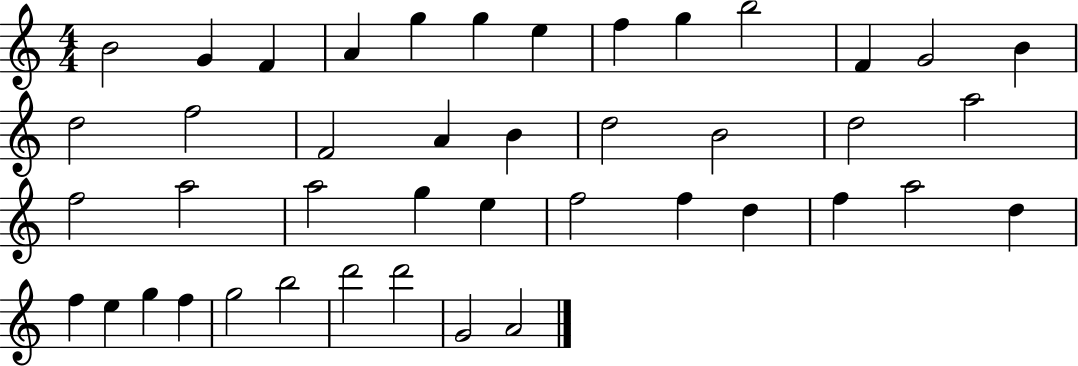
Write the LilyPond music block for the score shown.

{
  \clef treble
  \numericTimeSignature
  \time 4/4
  \key c \major
  b'2 g'4 f'4 | a'4 g''4 g''4 e''4 | f''4 g''4 b''2 | f'4 g'2 b'4 | \break d''2 f''2 | f'2 a'4 b'4 | d''2 b'2 | d''2 a''2 | \break f''2 a''2 | a''2 g''4 e''4 | f''2 f''4 d''4 | f''4 a''2 d''4 | \break f''4 e''4 g''4 f''4 | g''2 b''2 | d'''2 d'''2 | g'2 a'2 | \break \bar "|."
}